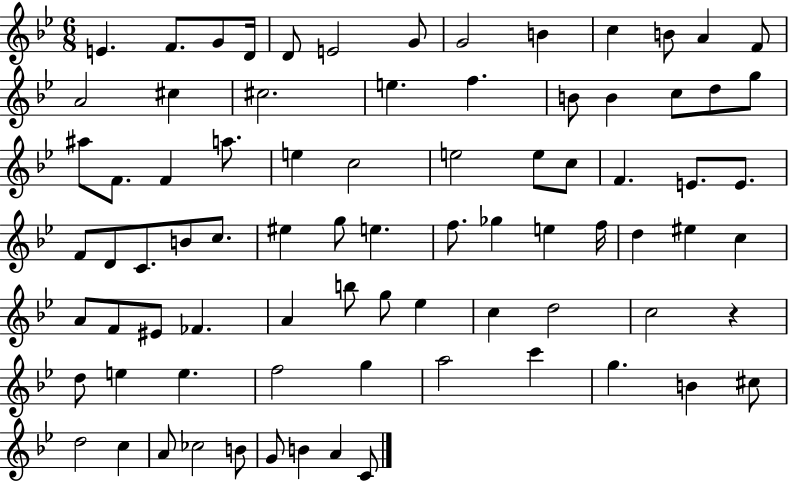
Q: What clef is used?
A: treble